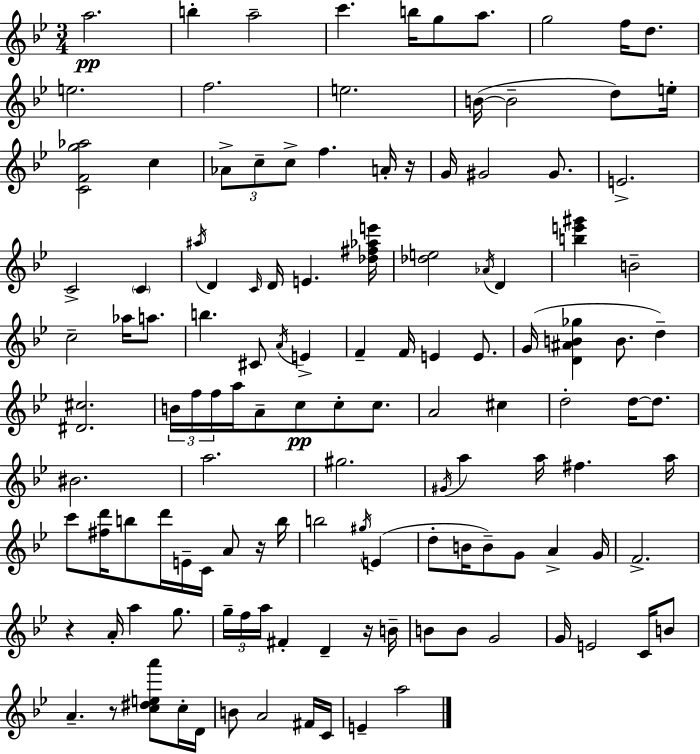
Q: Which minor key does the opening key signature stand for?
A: G minor